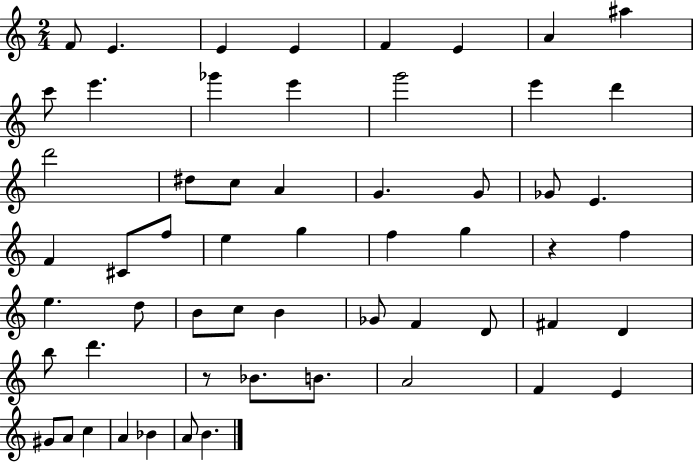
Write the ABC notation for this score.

X:1
T:
M:2/4
L:1/8
K:C
F E3 | E2 E2 | F2 E2 | A2 ^a2 |
c' e'3 | _g'2 e'2 | g'4 | e'2 d'2 |
d'4 | ^d c A2 | G3 G | _G E3 |
F2 ^C f | e2 g2 | f2 g2 | z2 f2 |
e3 d | B c B2 | _G F2 D | ^F2 D2 |
b d'3 | z _B3/2 =B3/2 | A4 | F2 E2 |
^G A c2 | A2 _B2 | A B3 |]